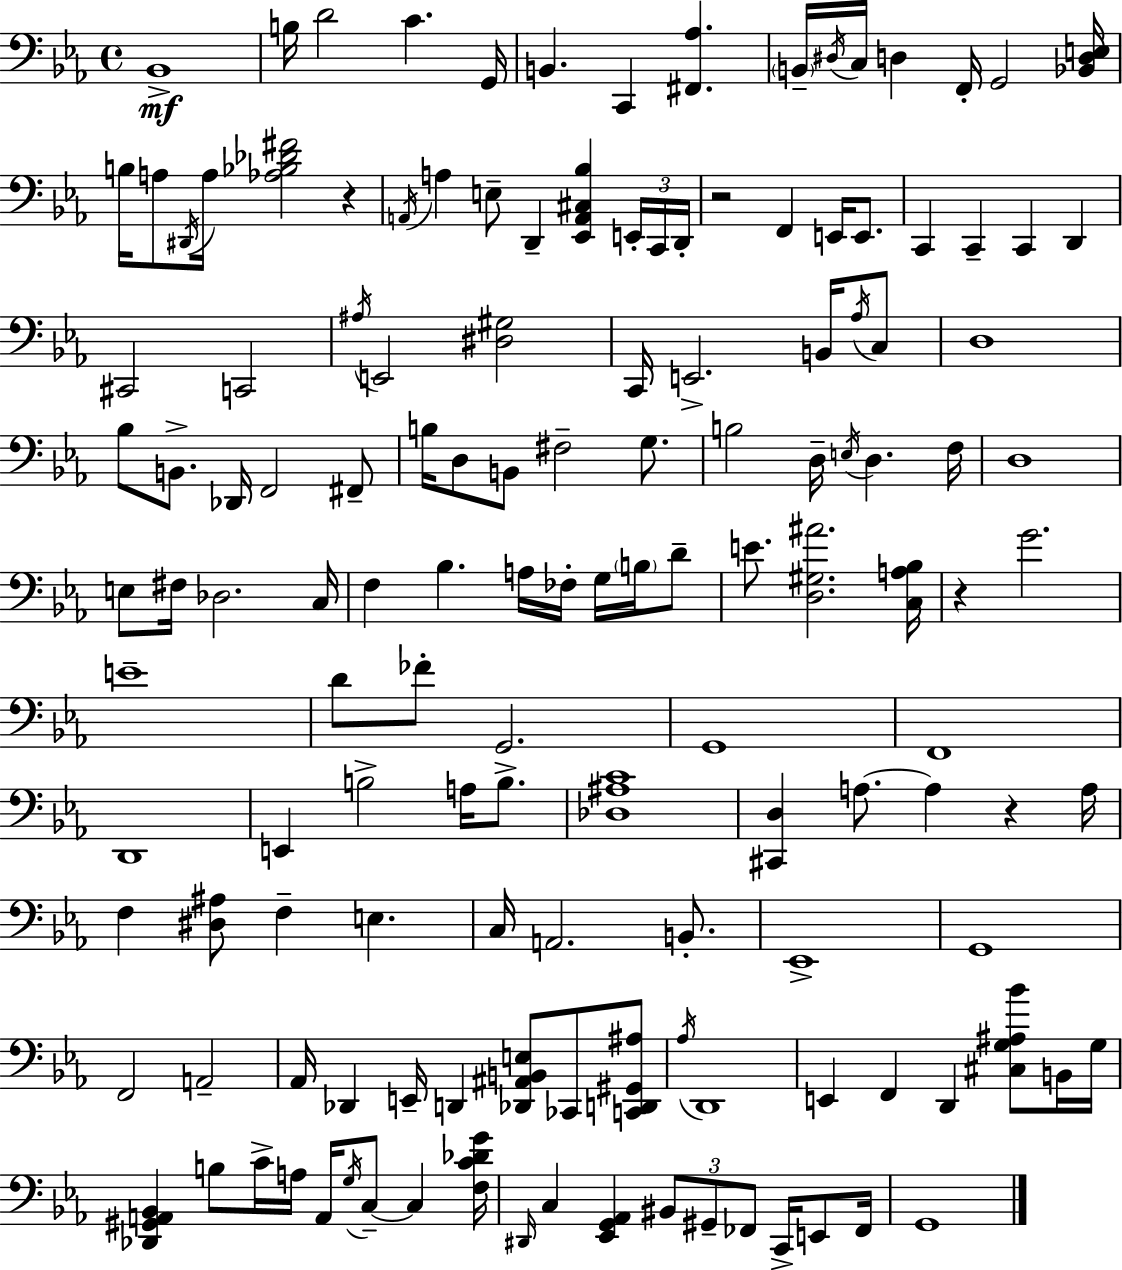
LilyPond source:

{
  \clef bass
  \time 4/4
  \defaultTimeSignature
  \key c \minor
  bes,1->\mf | b16 d'2 c'4. g,16 | b,4. c,4 <fis, aes>4. | \parenthesize b,16-- \acciaccatura { dis16 } c16 d4 f,16-. g,2 <bes, d e>16 | \break b16 a8 \acciaccatura { dis,16 } a16 <aes bes des' fis'>2 r4 | \acciaccatura { a,16 } a4 e8-- d,4-- <ees, a, cis bes>4 \tuplet 3/2 { e,16-. c,16 d,16-. } | r2 f,4 e,16 e,8. | c,4 c,4-- c,4 d,4 | \break cis,2 c,2 | \acciaccatura { ais16 } e,2 <dis gis>2 | c,16 e,2.-> b,16 \acciaccatura { aes16 } c8 | d1 | \break bes8 b,8.-> des,16 f,2 fis,8-- | b16 d8 b,8 fis2-- g8. | b2 d16-- \acciaccatura { e16 } d4. f16 | d1 | \break e8 fis16 des2. c16 | f4 bes4. a16 fes16-. g16 \parenthesize b16 d'8-- | e'8. <d gis ais'>2. <c a bes>16 | r4 g'2. | \break e'1-- | d'8 fes'8-. g,2. | g,1 | f,1 | \break d,1 | e,4 b2-> a16 b8.-> | <des ais c'>1 | <cis, d>4 a8.~ a4 r4 a16 | \break f4 <dis ais>8 f4-- e4. | c16 a,2. b,8.-. | ees,1-> | g,1 | \break f,2 a,2-- | aes,16 des,4 e,16-- d,4 <des, ais, b, e>8 ces,8 <c, d, gis, ais>8 | \acciaccatura { aes16 } d,1 | e,4 f,4 d,4 <cis g ais bes'>8 b,16 g16 | \break <des, gis, a, bes,>4 b8 c'16-> a16 a,16 \acciaccatura { g16 } c8--~ c4 <f c' des' g'>16 | \grace { dis,16 } c4 <ees, g, aes,>4 \tuplet 3/2 { bis,8 gis,8-- fes,8 } c,16-> e,8 fes,16 | g,1 | \bar "|."
}